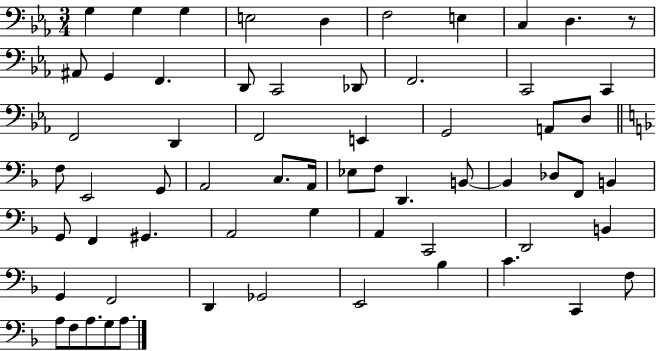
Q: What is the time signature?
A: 3/4